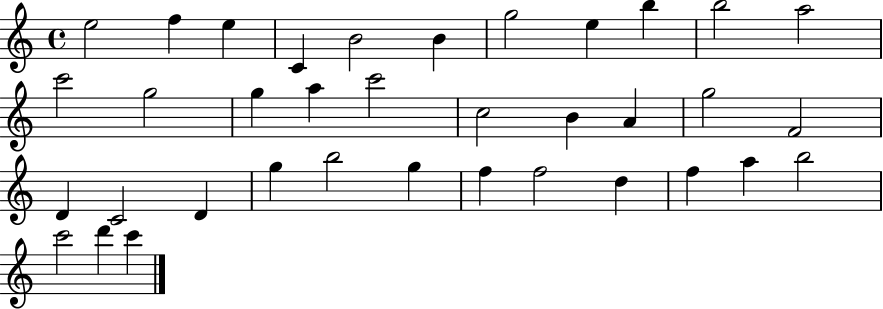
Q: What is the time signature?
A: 4/4